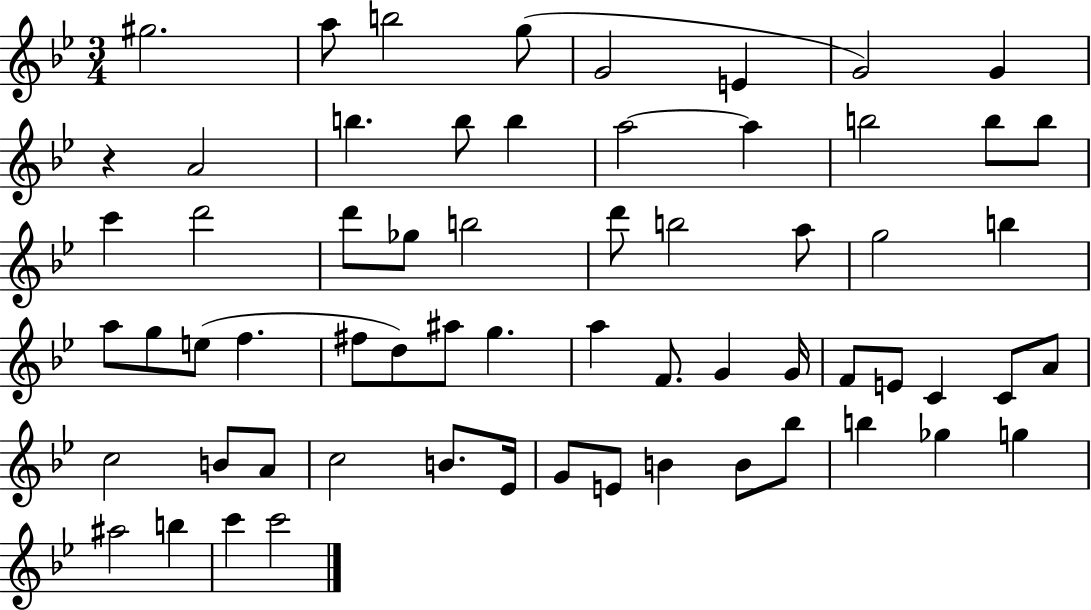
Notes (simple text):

G#5/h. A5/e B5/h G5/e G4/h E4/q G4/h G4/q R/q A4/h B5/q. B5/e B5/q A5/h A5/q B5/h B5/e B5/e C6/q D6/h D6/e Gb5/e B5/h D6/e B5/h A5/e G5/h B5/q A5/e G5/e E5/e F5/q. F#5/e D5/e A#5/e G5/q. A5/q F4/e. G4/q G4/s F4/e E4/e C4/q C4/e A4/e C5/h B4/e A4/e C5/h B4/e. Eb4/s G4/e E4/e B4/q B4/e Bb5/e B5/q Gb5/q G5/q A#5/h B5/q C6/q C6/h